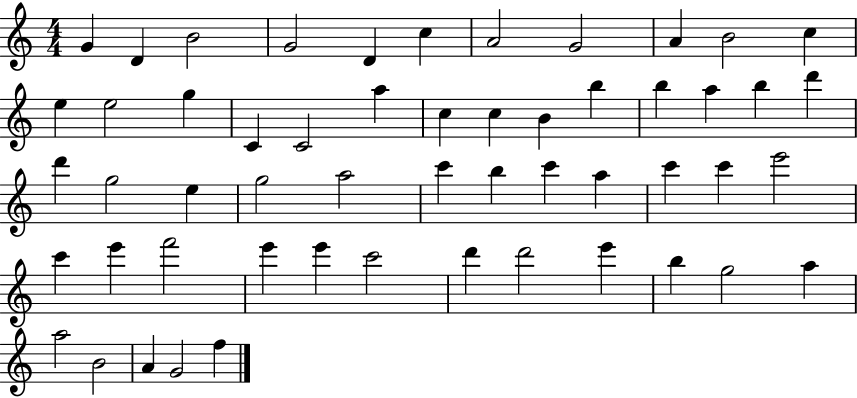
{
  \clef treble
  \numericTimeSignature
  \time 4/4
  \key c \major
  g'4 d'4 b'2 | g'2 d'4 c''4 | a'2 g'2 | a'4 b'2 c''4 | \break e''4 e''2 g''4 | c'4 c'2 a''4 | c''4 c''4 b'4 b''4 | b''4 a''4 b''4 d'''4 | \break d'''4 g''2 e''4 | g''2 a''2 | c'''4 b''4 c'''4 a''4 | c'''4 c'''4 e'''2 | \break c'''4 e'''4 f'''2 | e'''4 e'''4 c'''2 | d'''4 d'''2 e'''4 | b''4 g''2 a''4 | \break a''2 b'2 | a'4 g'2 f''4 | \bar "|."
}